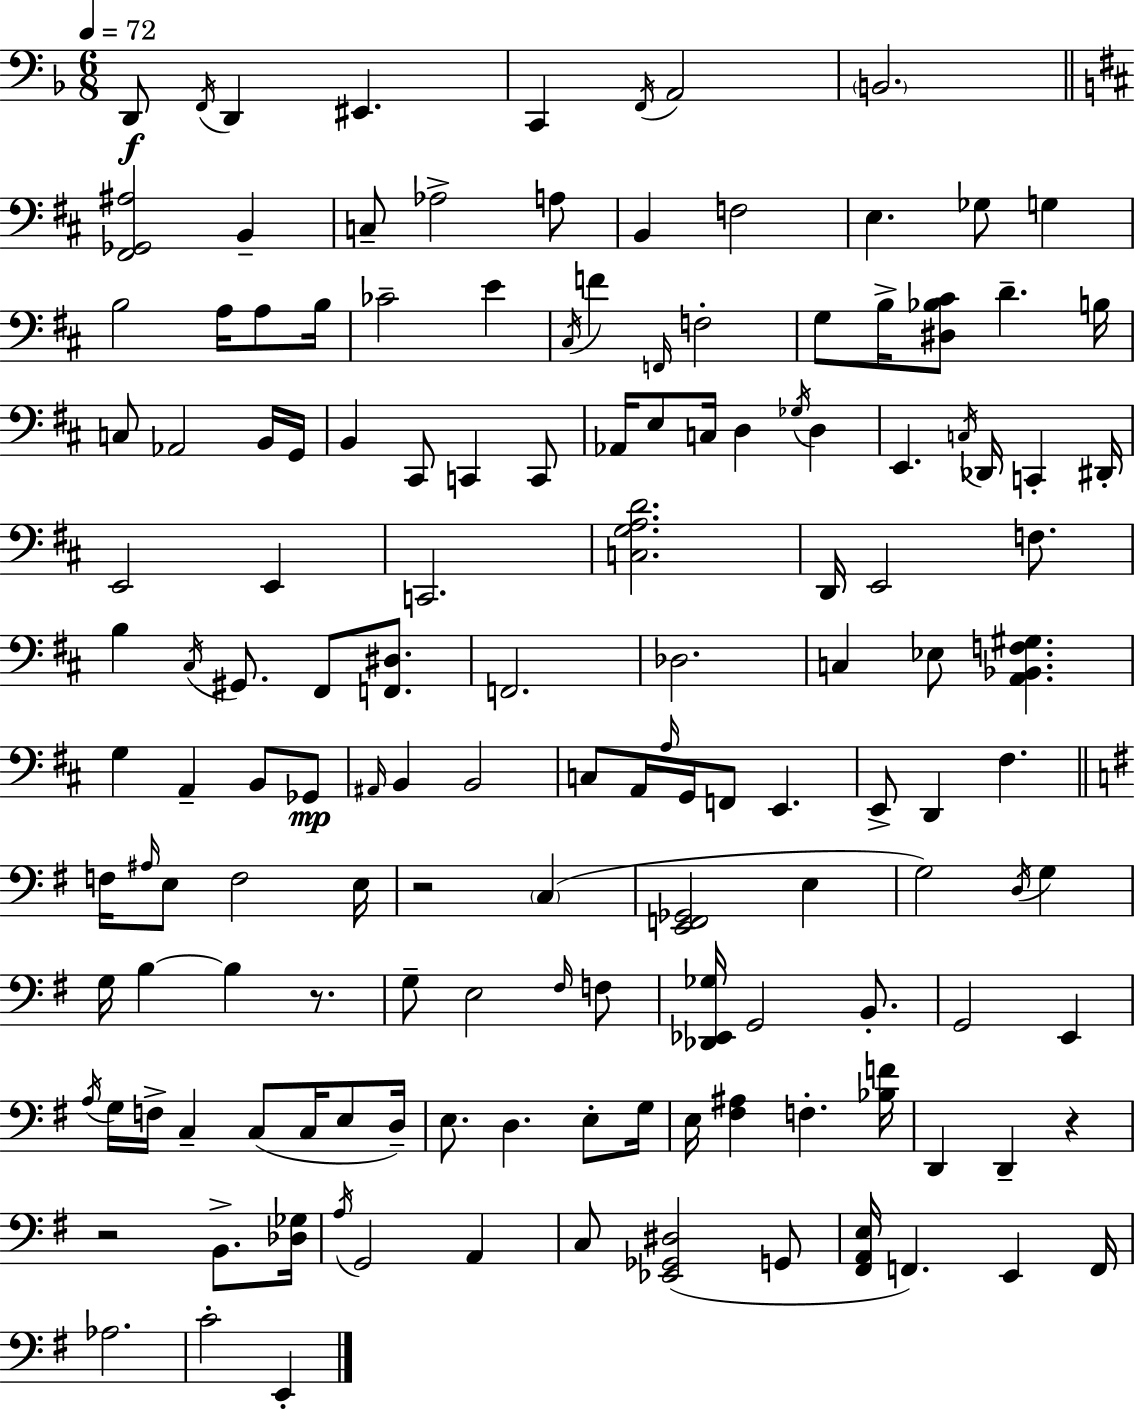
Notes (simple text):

D2/e {F2/s} D2/q E#2/q. C2/q {F2/s} A2/h B2/h. [F#2,Gb2,A#3]/h B2/q C3/e Ab3/h A3/e B2/q F3/h E3/q. Gb3/e G3/q B3/h A3/s A3/e B3/s Cb4/h E4/q {C#3/s} F4/q {F2/s} F3/h G3/e B3/s [D#3,Bb3,C#4]/e D4/q. B3/s C3/e Ab2/h B2/s G2/s B2/q C#2/e C2/q C2/e Ab2/s E3/e C3/s D3/q {Gb3/s} D3/q E2/q. {C3/s} Db2/s C2/q D#2/s E2/h E2/q C2/h. [C3,G3,A3,D4]/h. D2/s E2/h F3/e. B3/q {C#3/s} G#2/e. F#2/e [F2,D#3]/e. F2/h. Db3/h. C3/q Eb3/e [A2,Bb2,F3,G#3]/q. G3/q A2/q B2/e Gb2/e {A#2/s} B2/q B2/h C3/e A2/s {A3/s} G2/s F2/e E2/q. E2/e D2/q F#3/q. F3/s {A#3/s} E3/e F3/h E3/s R/h C3/q [E2,F2,Gb2]/h E3/q G3/h {D3/s} G3/q G3/s B3/q B3/q R/e. G3/e E3/h {F#3/s} F3/e [Db2,Eb2,Gb3]/s G2/h B2/e. G2/h E2/q {A3/s} G3/s F3/s C3/q C3/e C3/s E3/e D3/s E3/e. D3/q. E3/e G3/s E3/s [F#3,A#3]/q F3/q. [Bb3,F4]/s D2/q D2/q R/q R/h B2/e. [Db3,Gb3]/s {A3/s} G2/h A2/q C3/e [Eb2,Gb2,D#3]/h G2/e [F#2,A2,E3]/s F2/q. E2/q F2/s Ab3/h. C4/h E2/q